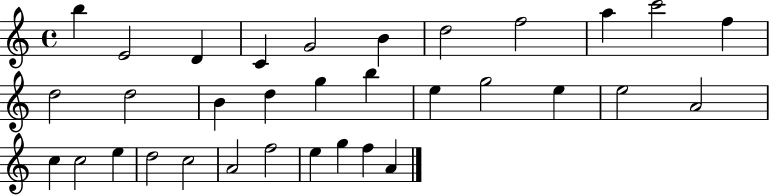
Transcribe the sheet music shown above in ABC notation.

X:1
T:
M:C
L:1/8
K:C
b2 E4 D2 | C2 G4 B2 | d4 f4 | a2 c'4 f2 |
d4 d4 | B2 d2 g2 b2 | e2 g4 e2 | e4 A4 |
c2 c4 e2 | d4 c4 | A4 f4 | e2 g2 f2 A2 |]